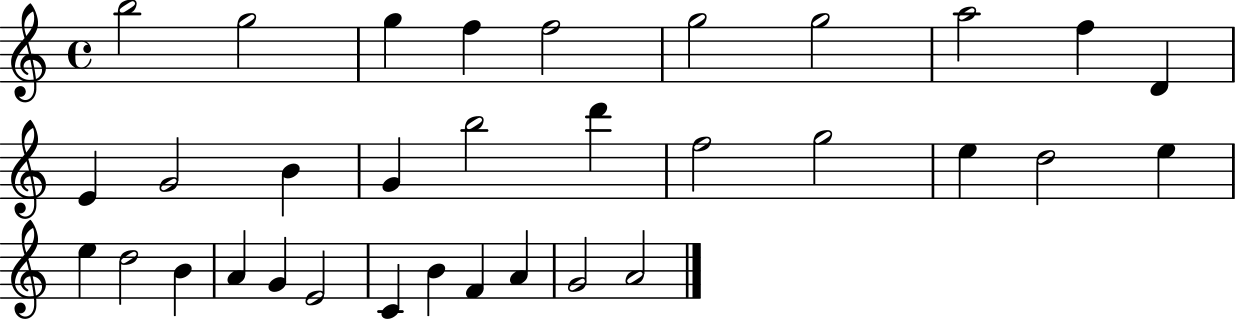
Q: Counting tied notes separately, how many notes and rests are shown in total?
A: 33